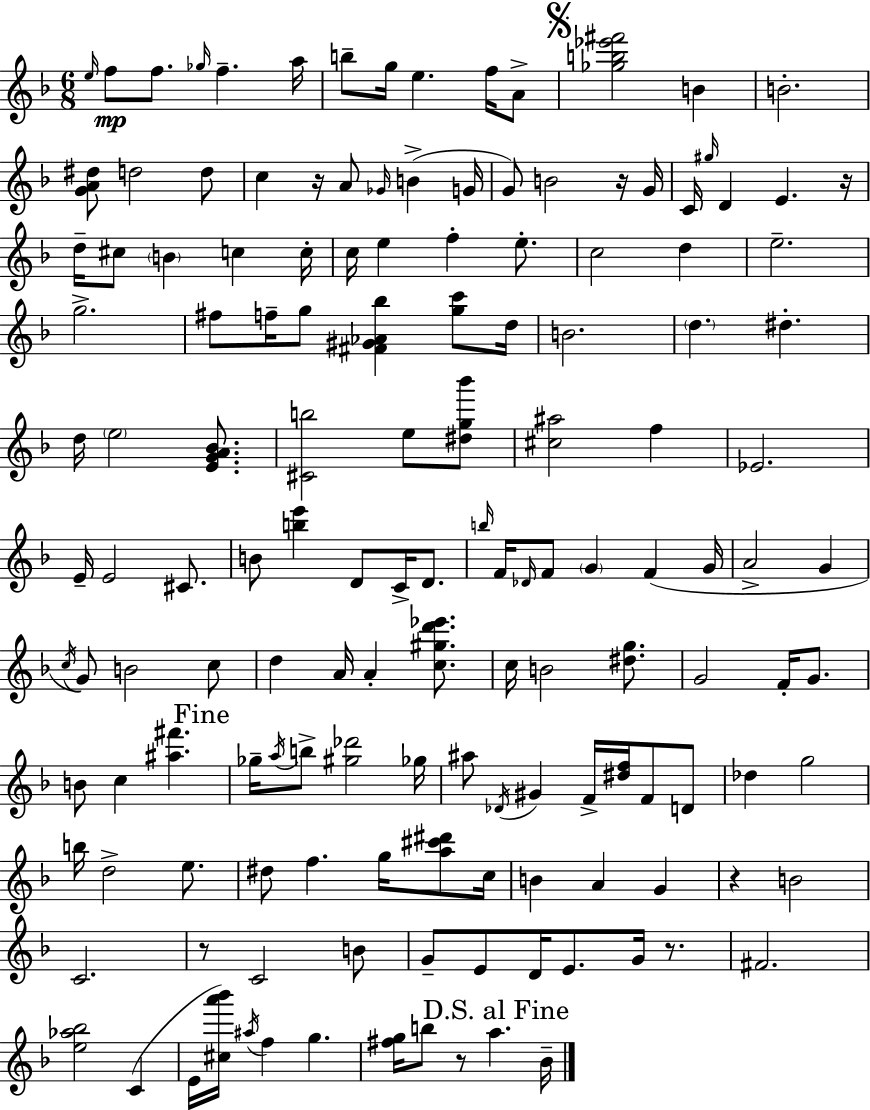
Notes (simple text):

{E5/s} F5/e F5/e. {Gb5/s} F5/q. A5/s B5/e G5/s E5/q. F5/s A4/e [Gb5,B5,Eb6,F#6]/h B4/q B4/h. [G4,A4,D#5]/e D5/h D5/e C5/q R/s A4/e {Gb4/s} B4/q G4/s G4/e B4/h R/s G4/s C4/s {G#5/s} D4/q E4/q. R/s D5/s C#5/e B4/q C5/q C5/s C5/s E5/q F5/q E5/e. C5/h D5/q E5/h. G5/h. F#5/e F5/s G5/e [F#4,G#4,Ab4,Bb5]/q [G5,C6]/e D5/s B4/h. D5/q. D#5/q. D5/s E5/h [E4,G4,A4,Bb4]/e. [C#4,B5]/h E5/e [D#5,G5,Bb6]/e [C#5,A#5]/h F5/q Eb4/h. E4/s E4/h C#4/e. B4/e [B5,E6]/q D4/e C4/s D4/e. {B5/s} F4/s {Db4/s} F4/e G4/q F4/q G4/s A4/h G4/q {C5/s} G4/e B4/h C5/e D5/q A4/s A4/q [C5,G#5,D6,Eb6]/e. C5/s B4/h [D#5,G5]/e. G4/h F4/s G4/e. B4/e C5/q [A#5,F#6]/q. Gb5/s {A5/s} B5/e [G#5,Db6]/h Gb5/s A#5/e {Db4/s} G#4/q F4/s [D#5,F5]/s F4/e D4/e Db5/q G5/h B5/s D5/h E5/e. D#5/e F5/q. G5/s [A5,C#6,D#6]/e C5/s B4/q A4/q G4/q R/q B4/h C4/h. R/e C4/h B4/e G4/e E4/e D4/s E4/e. G4/s R/e. F#4/h. [E5,Ab5,Bb5]/h C4/q E4/s [C#5,A6,Bb6]/s {A#5/s} F5/q G5/q. [F#5,G5]/s B5/e R/e A5/q. Bb4/s